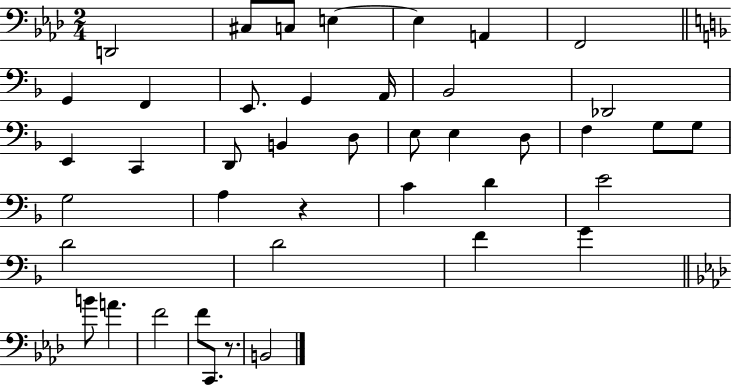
{
  \clef bass
  \numericTimeSignature
  \time 2/4
  \key aes \major
  d,2 | cis8 c8 e4~ | e4 a,4 | f,2 | \break \bar "||" \break \key f \major g,4 f,4 | e,8. g,4 a,16 | bes,2 | des,2 | \break e,4 c,4 | d,8 b,4 d8 | e8 e4 d8 | f4 g8 g8 | \break g2 | a4 r4 | c'4 d'4 | e'2 | \break d'2 | d'2 | f'4 g'4 | \bar "||" \break \key aes \major b'8 a'4. | f'2 | f'8 c,8. r8. | b,2 | \break \bar "|."
}